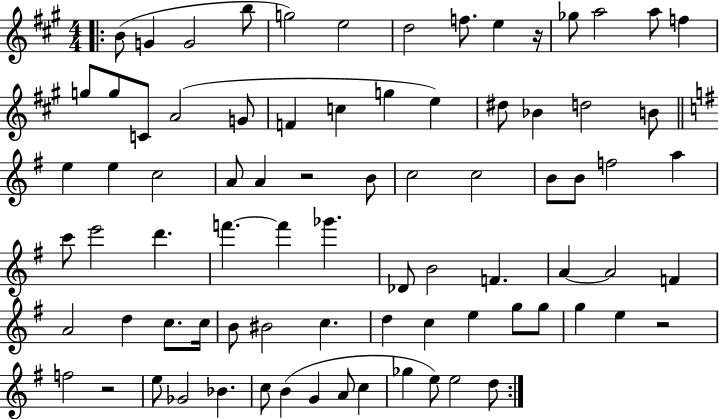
{
  \clef treble
  \numericTimeSignature
  \time 4/4
  \key a \major
  \repeat volta 2 { \bar ".|:" b'8( g'4 g'2 b''8 | g''2) e''2 | d''2 f''8. e''4 r16 | ges''8 a''2 a''8 f''4 | \break g''8 g''8 c'8 a'2( g'8 | f'4 c''4 g''4 e''4) | dis''8 bes'4 d''2 b'8 | \bar "||" \break \key g \major e''4 e''4 c''2 | a'8 a'4 r2 b'8 | c''2 c''2 | b'8 b'8 f''2 a''4 | \break c'''8 e'''2 d'''4. | f'''4.~ f'''4 ges'''4. | des'8 b'2 f'4. | a'4~ a'2 f'4 | \break a'2 d''4 c''8. c''16 | b'8 bis'2 c''4. | d''4 c''4 e''4 g''8 g''8 | g''4 e''4 r2 | \break f''2 r2 | e''8 ges'2 bes'4. | c''8 b'4( g'4 a'8 c''4 | ges''4 e''8) e''2 d''8 | \break }
}